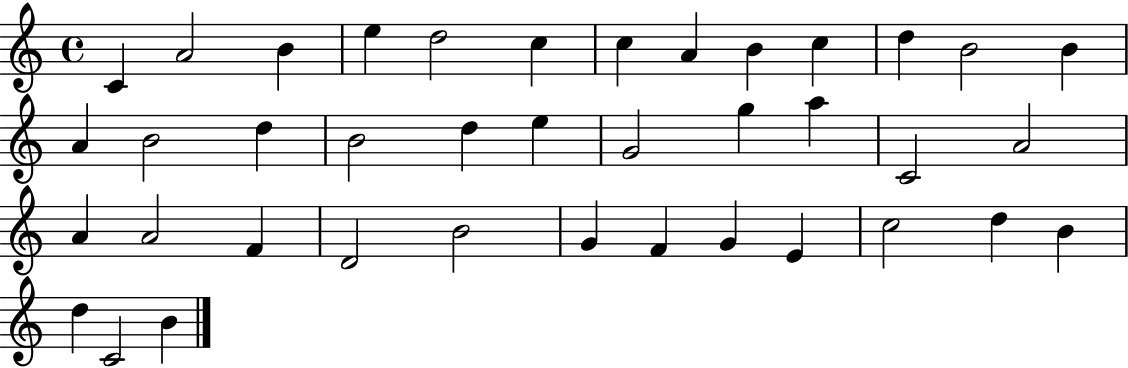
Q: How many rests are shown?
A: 0